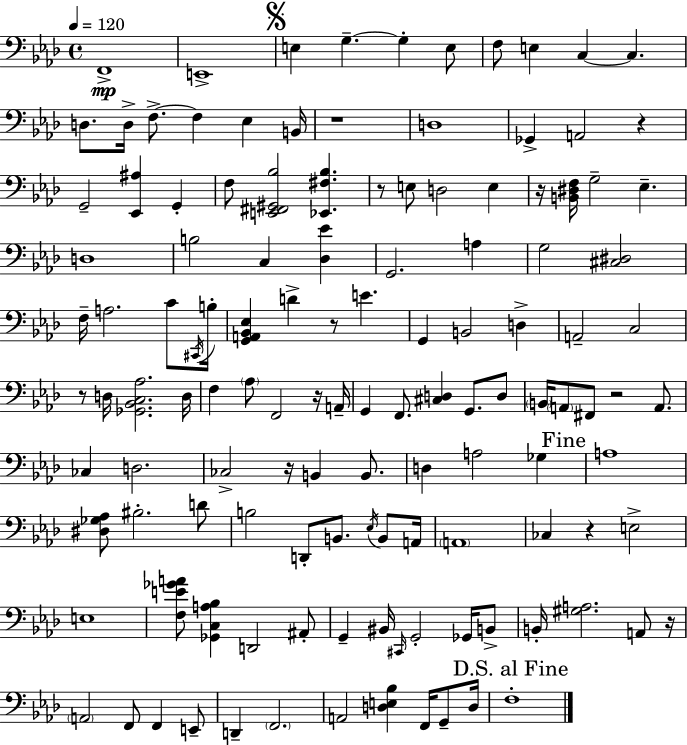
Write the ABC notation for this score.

X:1
T:
M:C
L:1/8
Q:1/4=120
K:Fm clef=bass
!mp!!accent!F,,8 | !accent!=E,,8 !segno!| =E,2 !tenuto!G,3- .G,2 =E, | F, =E,2 C,2- C,3 |
=D,3/2 !accent!=D,/2 !accent!F,3/2- F,2 E,2 =B,,/2 | z8 | =D,8 | !accent!_G,,2 =A,,4 z2 |
!tenuto!G,,4 [E,,^A,]2 .G,,2 | F, [=E,,^F,,^G,,B,]4 [_E,,^F,B,]3 | z =E, =D,4 =E,2 | z/2 [=B,,^D,F,]/2 !tenuto!G,4 !tenuto!E,3 |
=D,8 | =B,4 C,2 [D,E]2 | G,,6 =A,2 | G,4 [^C,^D,]4 |
!tenuto!F,/2 =A,6 C {/^C,,/2} .=B,/2 | [G,,=A,,B,,E,]2 !accent!=D2 z =E3 | G,,2 =B,,4 !accent!=D,2 | !tenuto!=A,,4 C,4 |
z =D,/2 [_G,,B,,C,A,]6 =D,/2 | F,2 A, F,,4 z/2 !tenuto!=A,,/2 | G,,2 F,,3/2 [^C,=D,]2 G,,3/2 =D, | =B,,/2 =A,, ^F,, z4 =A,,3/2 |
_C,2 =D,6 | !accent!_C,4 z/2 =B,,2 =B,,3/2 | =D,2 =A,4 _G,2 "^Fine"| =A,8 |
[^D,_G,A,] .^B,6 =D | =B,4 .=D,, =B,,3/2 {/E,/2} =B,, =A,,/2 | =A,,8 | _C,2 z2 !accent!=E,4 |
=E,8 | [F,=E_G=A] [_G,,C,=A,B,]2 =D,,4 .^A,, | !tenuto!G,,2 ^B,,/2 {^C,,/2} .G,,4 _G,,/2 !accent!=B,, | .=B,,/2 [^G,=A,]6 =A,, z/2 |
=A,,4 F,, F,,2 !tenuto!=E,, | !tenuto!=D,,2 F,,6 | =A,,4 [=D,=E,B,]2 F,,/2 !tenuto!G,, =D,/2 | .F,8 "^D.S. al Fine"|]